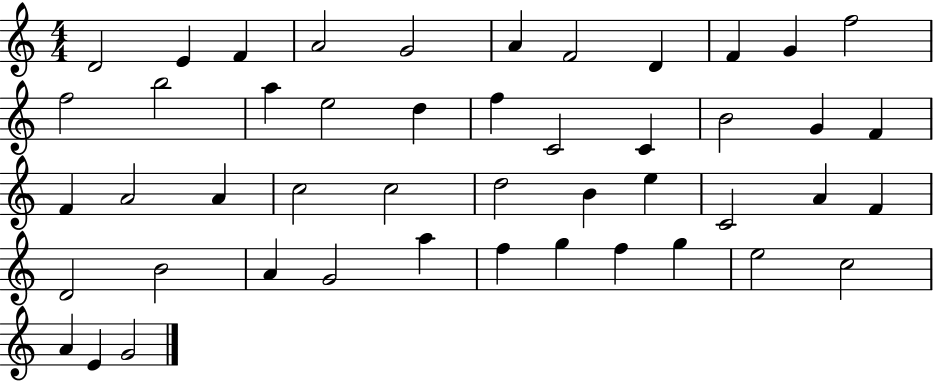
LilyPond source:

{
  \clef treble
  \numericTimeSignature
  \time 4/4
  \key c \major
  d'2 e'4 f'4 | a'2 g'2 | a'4 f'2 d'4 | f'4 g'4 f''2 | \break f''2 b''2 | a''4 e''2 d''4 | f''4 c'2 c'4 | b'2 g'4 f'4 | \break f'4 a'2 a'4 | c''2 c''2 | d''2 b'4 e''4 | c'2 a'4 f'4 | \break d'2 b'2 | a'4 g'2 a''4 | f''4 g''4 f''4 g''4 | e''2 c''2 | \break a'4 e'4 g'2 | \bar "|."
}